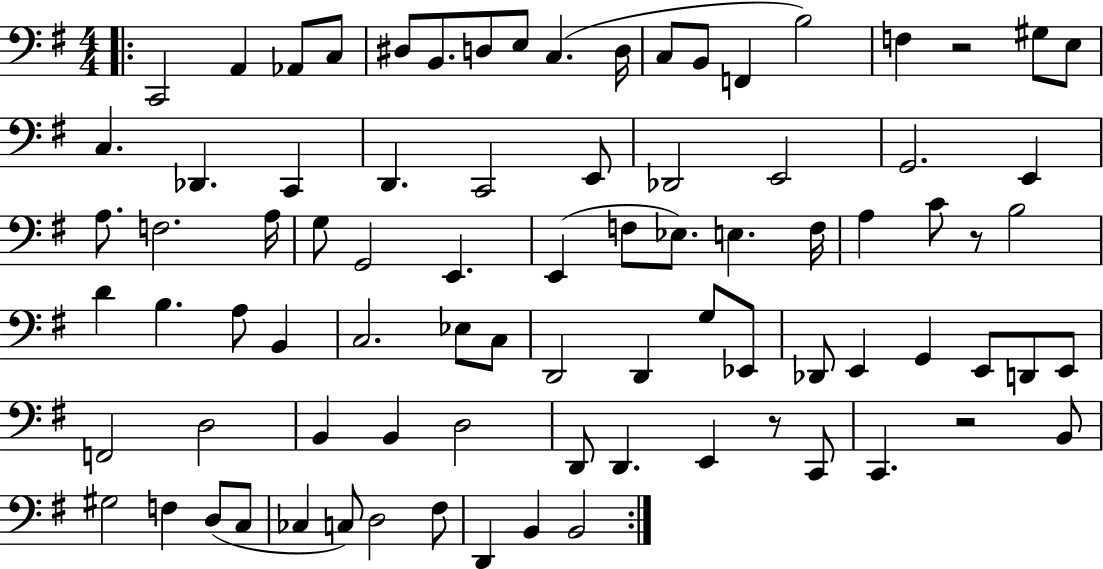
X:1
T:
M:4/4
L:1/8
K:G clef=bass
|: C,,4 A,,2 _A,, C, | ^D, B,,3/2 =D, E, (C,3 =D,/2 | C, B,, =F,,2 B,4) | =F,2 z4 ^G, E, |
C,3 _D,,3 C,,2 | D,,3 C,,4 E,, | _D,,4 E,,4 | G,,6 E,,2 |
A,3/2 =F,6 A,/2 | G, G,,4 E,,3 | (E,,2 =F, _E,3/2) =E,3 =F,/2 | A,2 C z B,4 |
D2 B,3 A, B,,2 | C,6 _E, C, | D,,4 D,,2 G, _E,, | _D,, E,,2 G,,2 E,, =D,, E,, |
=F,,4 D,4 | B,,2 B,,2 D,4 | D,, D,,3 E,,2 z C,, | C,,3 z4 B,, |
^G,4 =F,2 (D, C, | _C,2 =C,) D,4 F, | D,,2 B,,2 B,,4 :|